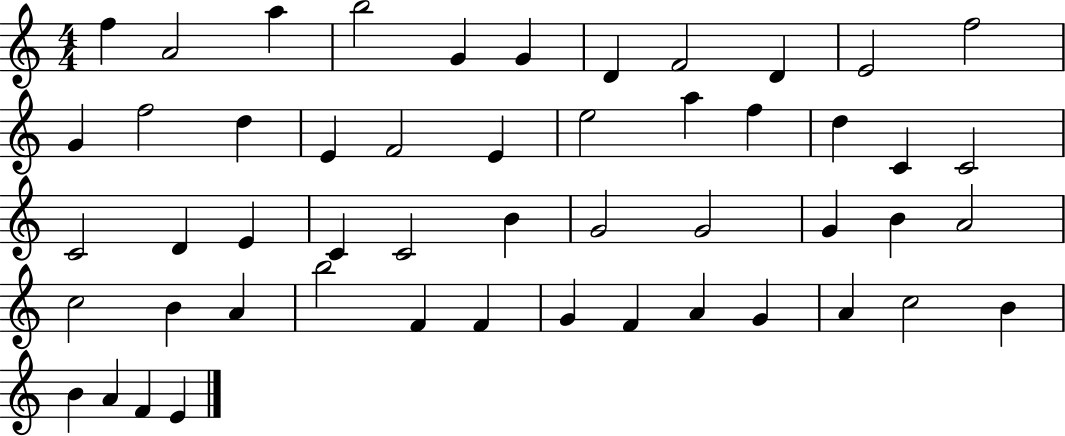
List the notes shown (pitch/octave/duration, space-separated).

F5/q A4/h A5/q B5/h G4/q G4/q D4/q F4/h D4/q E4/h F5/h G4/q F5/h D5/q E4/q F4/h E4/q E5/h A5/q F5/q D5/q C4/q C4/h C4/h D4/q E4/q C4/q C4/h B4/q G4/h G4/h G4/q B4/q A4/h C5/h B4/q A4/q B5/h F4/q F4/q G4/q F4/q A4/q G4/q A4/q C5/h B4/q B4/q A4/q F4/q E4/q